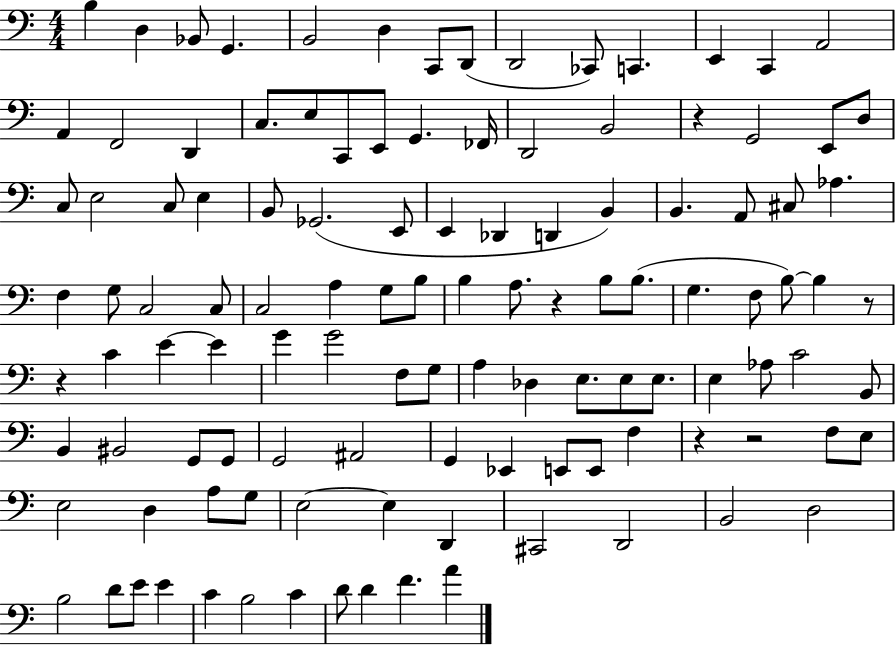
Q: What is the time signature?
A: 4/4